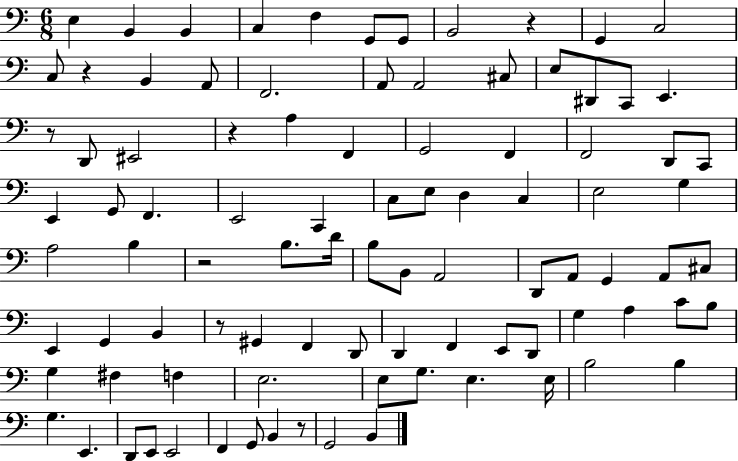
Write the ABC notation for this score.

X:1
T:
M:6/8
L:1/8
K:C clef=bass
E,2 B,,2 B,,2 | C,2 F,2 G,, G,, | B,,4 z2 | G,,2 C,4 |
C, z2 B,,2 A,, | F,,6 | A,, A,,4 ^C, | E, ^D,, C,, E,,3 |
z D,, ^E,,4 | z2 A,2 F,,2 | G,,4 F,,2 | F,,4 D,, C,, |
E,,2 G,, F,,3 | E,,4 C,,2 | C, E, D,2 C,2 | E,4 G,2 |
A,4 B,2 | z4 B,3/2 D/2 | B, B,, A,,4 | D,, A,, G,,2 A,, ^C, |
E,,2 G,,2 B,,2 | z ^G,,2 F,,2 D,, | D,,2 F,,2 E,, D,, | G,2 A,2 C B, |
G,2 ^F,2 =F,2 | E,6 | E, G,3/2 E,3 E,/2 | B,4 B,2 |
G,3 E,,3 | D,, E,, E,,4 | F,,2 G,, B,,2 z | G,,4 B,,2 |]